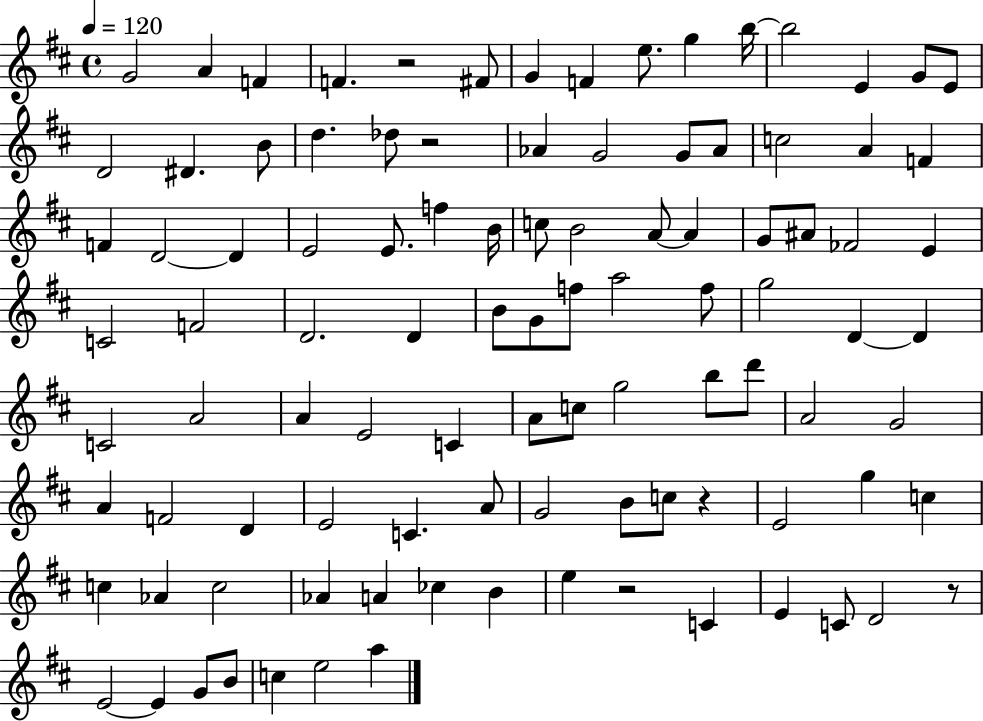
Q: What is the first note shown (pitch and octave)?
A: G4